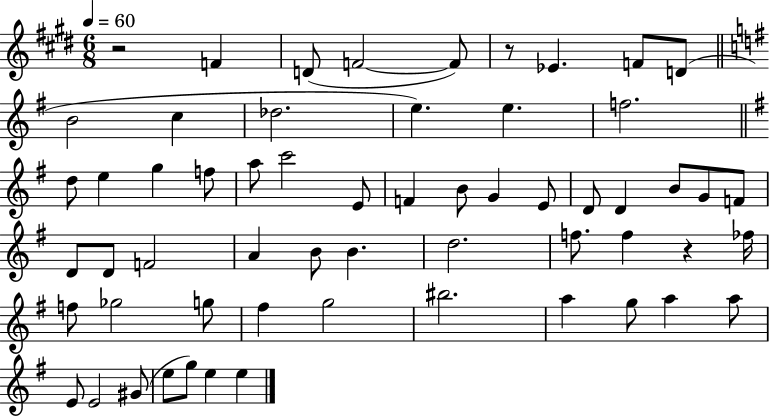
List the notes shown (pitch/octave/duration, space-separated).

R/h F4/q D4/e F4/h F4/e R/e Eb4/q. F4/e D4/e B4/h C5/q Db5/h. E5/q. E5/q. F5/h. D5/e E5/q G5/q F5/e A5/e C6/h E4/e F4/q B4/e G4/q E4/e D4/e D4/q B4/e G4/e F4/e D4/e D4/e F4/h A4/q B4/e B4/q. D5/h. F5/e. F5/q R/q Fb5/s F5/e Gb5/h G5/e F#5/q G5/h B#5/h. A5/q G5/e A5/q A5/e E4/e E4/h G#4/e E5/e G5/e E5/q E5/q